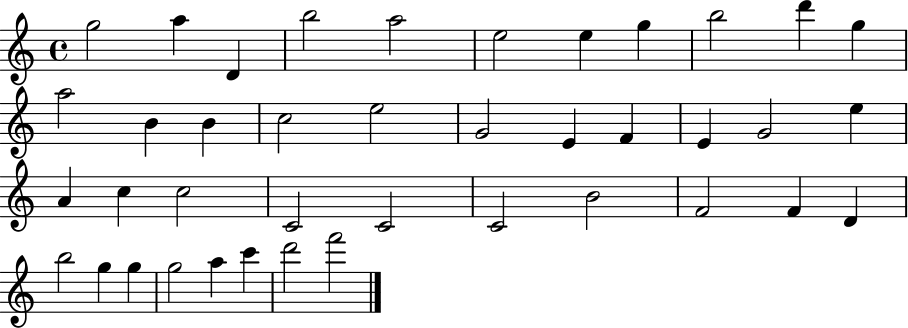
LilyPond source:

{
  \clef treble
  \time 4/4
  \defaultTimeSignature
  \key c \major
  g''2 a''4 d'4 | b''2 a''2 | e''2 e''4 g''4 | b''2 d'''4 g''4 | \break a''2 b'4 b'4 | c''2 e''2 | g'2 e'4 f'4 | e'4 g'2 e''4 | \break a'4 c''4 c''2 | c'2 c'2 | c'2 b'2 | f'2 f'4 d'4 | \break b''2 g''4 g''4 | g''2 a''4 c'''4 | d'''2 f'''2 | \bar "|."
}